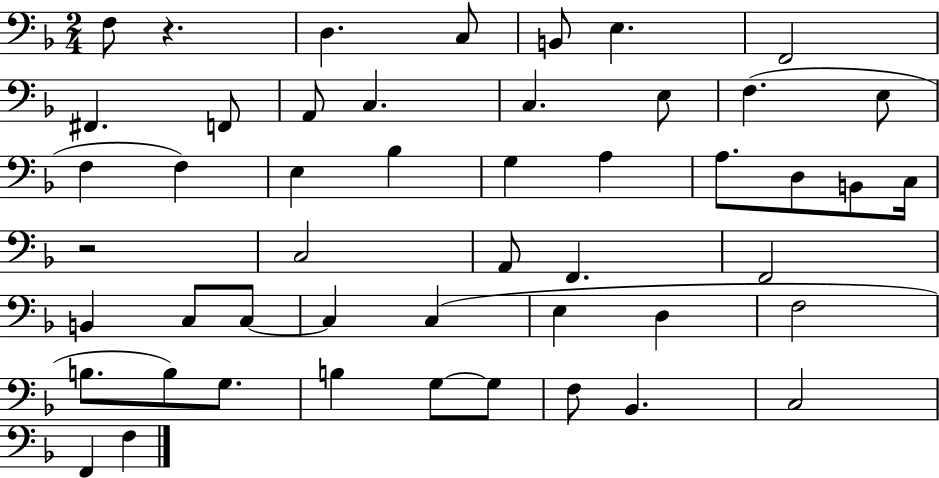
F3/e R/q. D3/q. C3/e B2/e E3/q. F2/h F#2/q. F2/e A2/e C3/q. C3/q. E3/e F3/q. E3/e F3/q F3/q E3/q Bb3/q G3/q A3/q A3/e. D3/e B2/e C3/s R/h C3/h A2/e F2/q. F2/h B2/q C3/e C3/e C3/q C3/q E3/q D3/q F3/h B3/e. B3/e G3/e. B3/q G3/e G3/e F3/e Bb2/q. C3/h F2/q F3/q